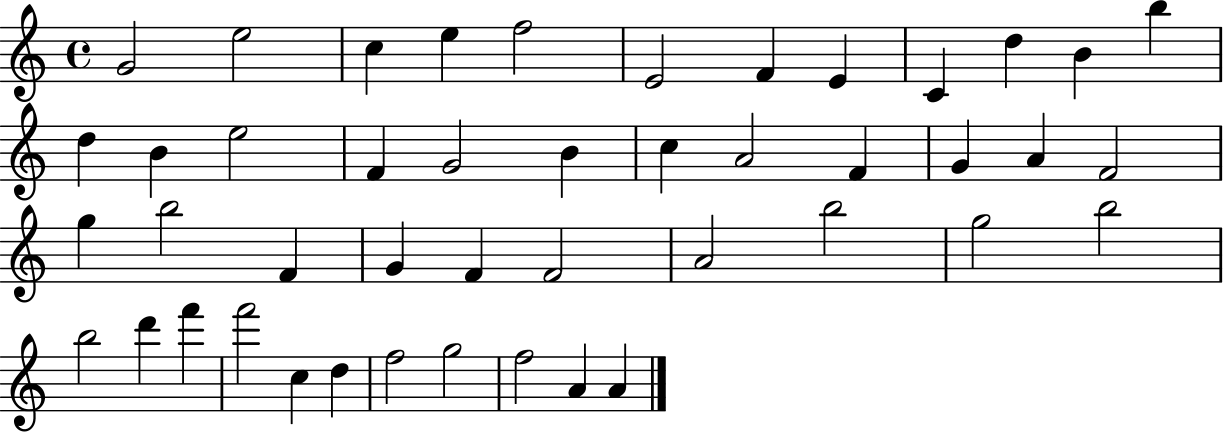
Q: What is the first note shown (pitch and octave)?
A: G4